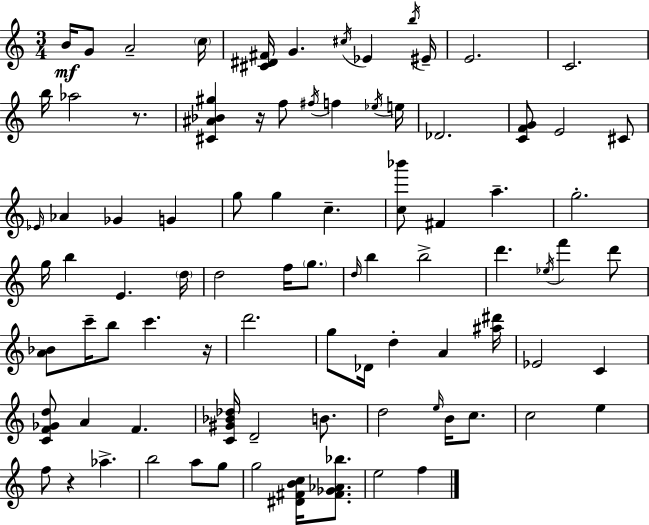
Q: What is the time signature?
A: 3/4